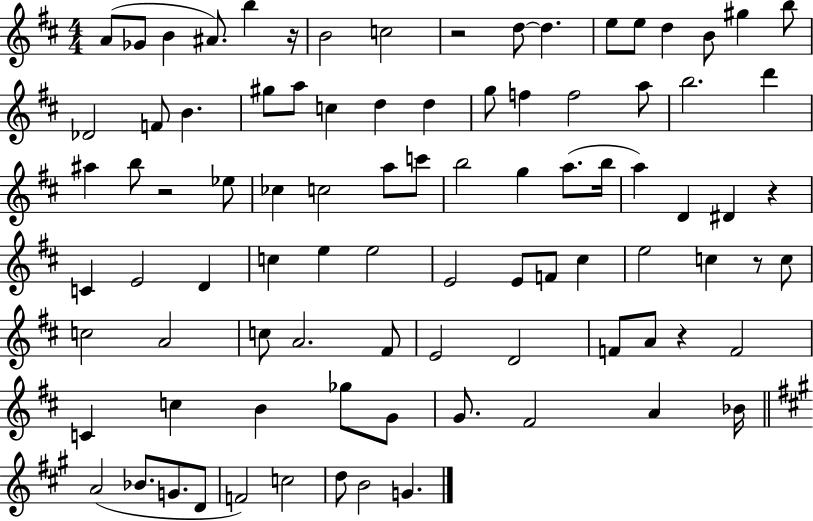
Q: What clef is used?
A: treble